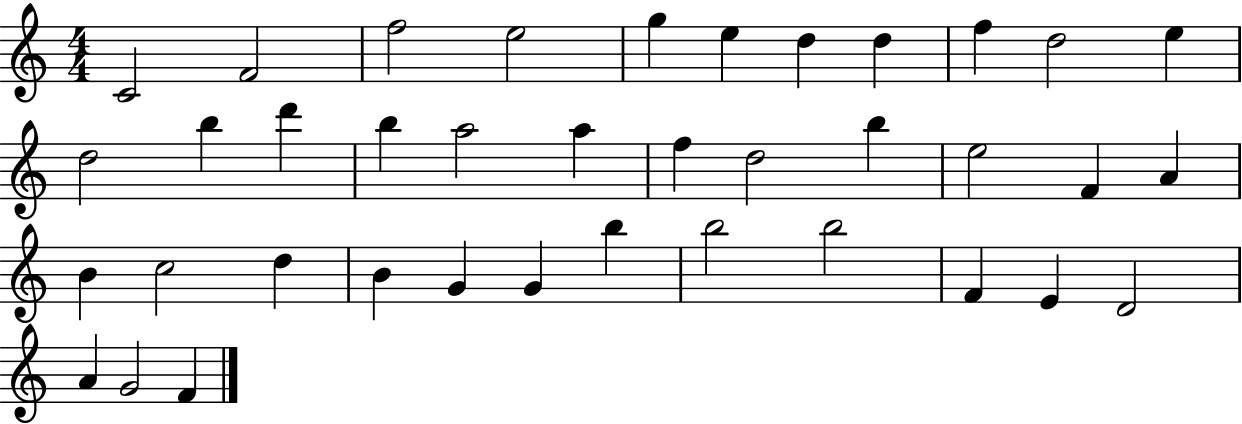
X:1
T:
M:4/4
L:1/8
K:C
C4 F4 | f4 e4 | g2 e2 d2 d2 | f2 d4 e2 |
d4 b2 d'2 | b2 a4 a2 | f2 d4 b2 | e4 F2 A2 |
B2 c4 d2 | B2 G2 G2 b2 | b4 b4 | F2 E2 D4 |
A2 G4 F2 |]